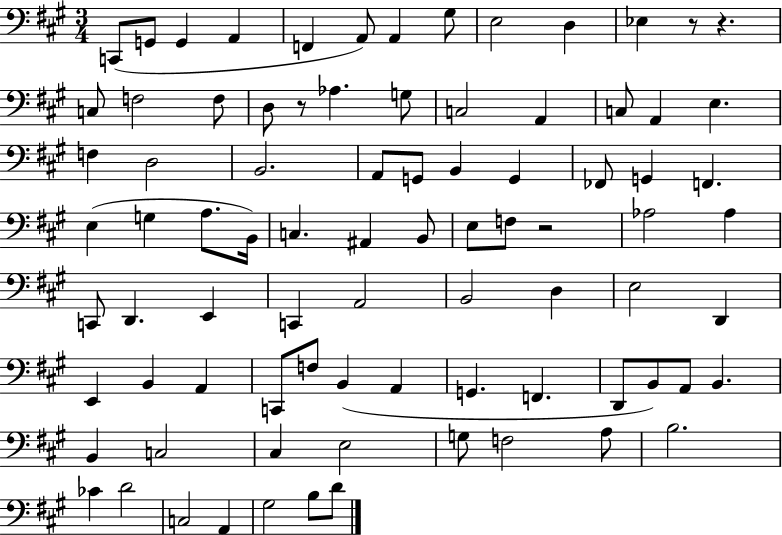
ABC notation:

X:1
T:
M:3/4
L:1/8
K:A clef=bass
(=C,, =G,, =G,,2 A,,2 | =F,,2 A,,) A,,2 G, | E,4 D,2 | _E,2 z z3 |
=C, =F,4 =F, | D, z _A,3 =G, | =C,4 A,,2 | =C, A,,2 E,3 |
=F,2 D,4 | B,,6 | A,, =G,, B,,2 =G,,2 | _F,, =G,,2 =F,,3 |
(E,2 =G,2 A,3/2 B,,/2) | =C,3 ^A,,2 B,, | E, =F, z4 | _A,4 _A,2 |
=C,, D,,3 E,,2 | =C,,2 A,,4 | B,,4 D,2 | E,4 D,,2 |
E,,2 B,,2 A,,2 | =C,, =F, (B,,2 A,,2 | =G,,3 =F,,3 | D,, B,,) A,, B,,3 |
B,,2 =C,4 | C,2 E,4 | =G, =F,4 A, | B,6 |
_C2 D4 | =C,4 A,,2 | G,4 B, D |]